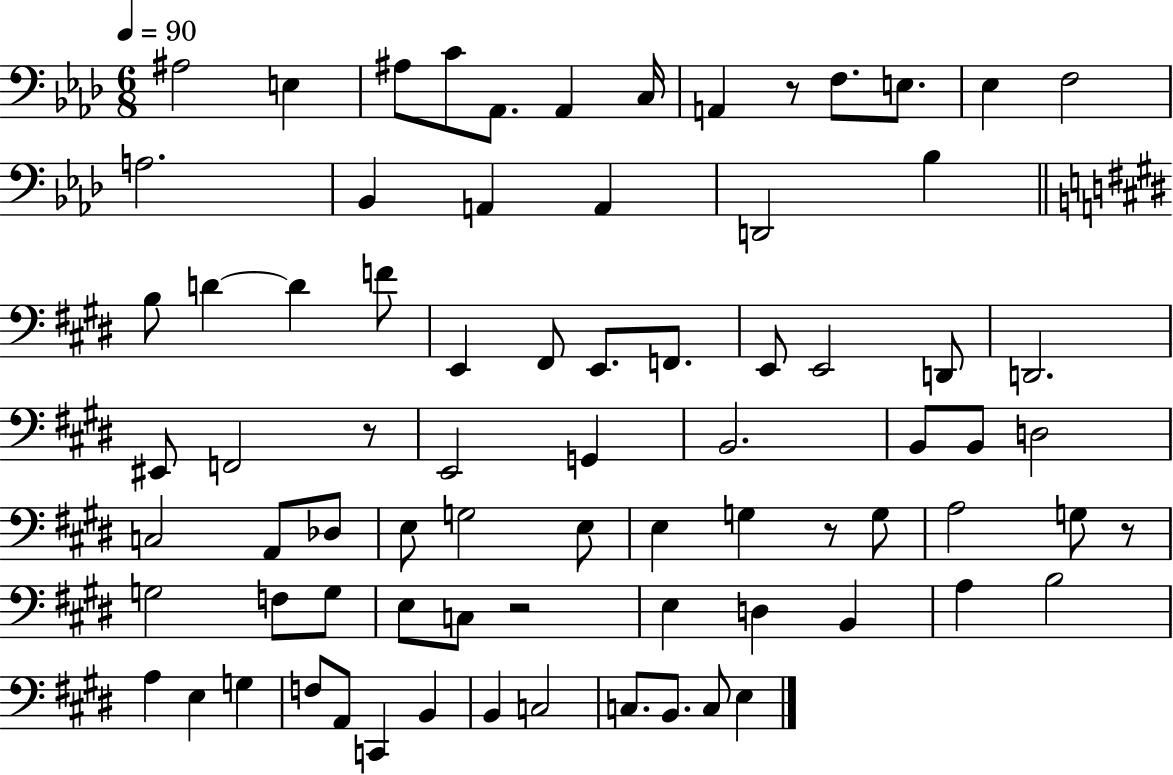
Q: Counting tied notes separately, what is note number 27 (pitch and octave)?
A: E2